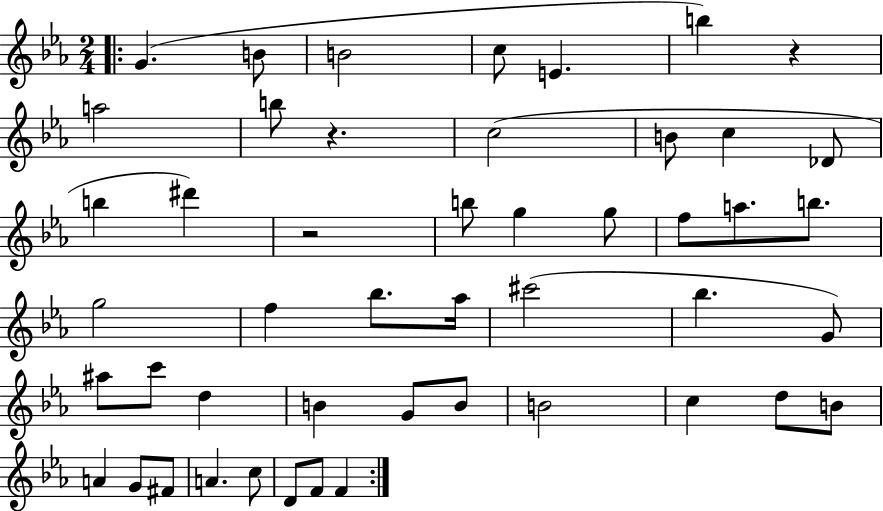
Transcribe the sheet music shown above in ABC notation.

X:1
T:
M:2/4
L:1/8
K:Eb
|: (G3 =B | =B4 | c =E3 | =b2) z2 |
=a4 | =b z3 | (c4 | =B c2 _D |
=b2 ^d'2) | z4 | =b g2 g | f =a3/2 =b3/2 |
g4 | f2 b3/2 a/2 | (^c'4 | b3 G) |
^a c' d2 | =B2 G =B | =B4 | c2 d =B |
=A2 G ^F | =A3 c | D F F2 :|